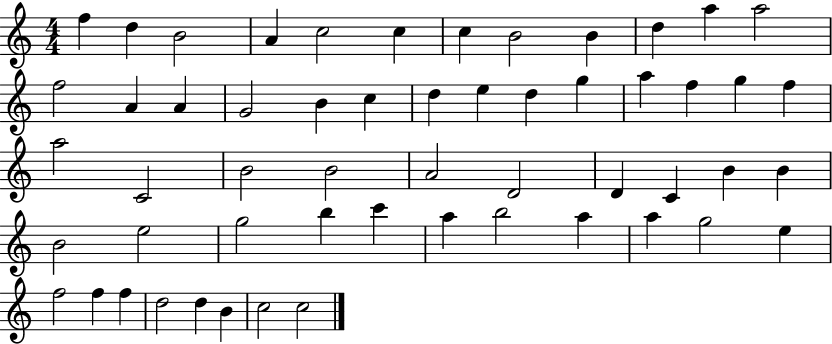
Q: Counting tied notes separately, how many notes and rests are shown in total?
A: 55